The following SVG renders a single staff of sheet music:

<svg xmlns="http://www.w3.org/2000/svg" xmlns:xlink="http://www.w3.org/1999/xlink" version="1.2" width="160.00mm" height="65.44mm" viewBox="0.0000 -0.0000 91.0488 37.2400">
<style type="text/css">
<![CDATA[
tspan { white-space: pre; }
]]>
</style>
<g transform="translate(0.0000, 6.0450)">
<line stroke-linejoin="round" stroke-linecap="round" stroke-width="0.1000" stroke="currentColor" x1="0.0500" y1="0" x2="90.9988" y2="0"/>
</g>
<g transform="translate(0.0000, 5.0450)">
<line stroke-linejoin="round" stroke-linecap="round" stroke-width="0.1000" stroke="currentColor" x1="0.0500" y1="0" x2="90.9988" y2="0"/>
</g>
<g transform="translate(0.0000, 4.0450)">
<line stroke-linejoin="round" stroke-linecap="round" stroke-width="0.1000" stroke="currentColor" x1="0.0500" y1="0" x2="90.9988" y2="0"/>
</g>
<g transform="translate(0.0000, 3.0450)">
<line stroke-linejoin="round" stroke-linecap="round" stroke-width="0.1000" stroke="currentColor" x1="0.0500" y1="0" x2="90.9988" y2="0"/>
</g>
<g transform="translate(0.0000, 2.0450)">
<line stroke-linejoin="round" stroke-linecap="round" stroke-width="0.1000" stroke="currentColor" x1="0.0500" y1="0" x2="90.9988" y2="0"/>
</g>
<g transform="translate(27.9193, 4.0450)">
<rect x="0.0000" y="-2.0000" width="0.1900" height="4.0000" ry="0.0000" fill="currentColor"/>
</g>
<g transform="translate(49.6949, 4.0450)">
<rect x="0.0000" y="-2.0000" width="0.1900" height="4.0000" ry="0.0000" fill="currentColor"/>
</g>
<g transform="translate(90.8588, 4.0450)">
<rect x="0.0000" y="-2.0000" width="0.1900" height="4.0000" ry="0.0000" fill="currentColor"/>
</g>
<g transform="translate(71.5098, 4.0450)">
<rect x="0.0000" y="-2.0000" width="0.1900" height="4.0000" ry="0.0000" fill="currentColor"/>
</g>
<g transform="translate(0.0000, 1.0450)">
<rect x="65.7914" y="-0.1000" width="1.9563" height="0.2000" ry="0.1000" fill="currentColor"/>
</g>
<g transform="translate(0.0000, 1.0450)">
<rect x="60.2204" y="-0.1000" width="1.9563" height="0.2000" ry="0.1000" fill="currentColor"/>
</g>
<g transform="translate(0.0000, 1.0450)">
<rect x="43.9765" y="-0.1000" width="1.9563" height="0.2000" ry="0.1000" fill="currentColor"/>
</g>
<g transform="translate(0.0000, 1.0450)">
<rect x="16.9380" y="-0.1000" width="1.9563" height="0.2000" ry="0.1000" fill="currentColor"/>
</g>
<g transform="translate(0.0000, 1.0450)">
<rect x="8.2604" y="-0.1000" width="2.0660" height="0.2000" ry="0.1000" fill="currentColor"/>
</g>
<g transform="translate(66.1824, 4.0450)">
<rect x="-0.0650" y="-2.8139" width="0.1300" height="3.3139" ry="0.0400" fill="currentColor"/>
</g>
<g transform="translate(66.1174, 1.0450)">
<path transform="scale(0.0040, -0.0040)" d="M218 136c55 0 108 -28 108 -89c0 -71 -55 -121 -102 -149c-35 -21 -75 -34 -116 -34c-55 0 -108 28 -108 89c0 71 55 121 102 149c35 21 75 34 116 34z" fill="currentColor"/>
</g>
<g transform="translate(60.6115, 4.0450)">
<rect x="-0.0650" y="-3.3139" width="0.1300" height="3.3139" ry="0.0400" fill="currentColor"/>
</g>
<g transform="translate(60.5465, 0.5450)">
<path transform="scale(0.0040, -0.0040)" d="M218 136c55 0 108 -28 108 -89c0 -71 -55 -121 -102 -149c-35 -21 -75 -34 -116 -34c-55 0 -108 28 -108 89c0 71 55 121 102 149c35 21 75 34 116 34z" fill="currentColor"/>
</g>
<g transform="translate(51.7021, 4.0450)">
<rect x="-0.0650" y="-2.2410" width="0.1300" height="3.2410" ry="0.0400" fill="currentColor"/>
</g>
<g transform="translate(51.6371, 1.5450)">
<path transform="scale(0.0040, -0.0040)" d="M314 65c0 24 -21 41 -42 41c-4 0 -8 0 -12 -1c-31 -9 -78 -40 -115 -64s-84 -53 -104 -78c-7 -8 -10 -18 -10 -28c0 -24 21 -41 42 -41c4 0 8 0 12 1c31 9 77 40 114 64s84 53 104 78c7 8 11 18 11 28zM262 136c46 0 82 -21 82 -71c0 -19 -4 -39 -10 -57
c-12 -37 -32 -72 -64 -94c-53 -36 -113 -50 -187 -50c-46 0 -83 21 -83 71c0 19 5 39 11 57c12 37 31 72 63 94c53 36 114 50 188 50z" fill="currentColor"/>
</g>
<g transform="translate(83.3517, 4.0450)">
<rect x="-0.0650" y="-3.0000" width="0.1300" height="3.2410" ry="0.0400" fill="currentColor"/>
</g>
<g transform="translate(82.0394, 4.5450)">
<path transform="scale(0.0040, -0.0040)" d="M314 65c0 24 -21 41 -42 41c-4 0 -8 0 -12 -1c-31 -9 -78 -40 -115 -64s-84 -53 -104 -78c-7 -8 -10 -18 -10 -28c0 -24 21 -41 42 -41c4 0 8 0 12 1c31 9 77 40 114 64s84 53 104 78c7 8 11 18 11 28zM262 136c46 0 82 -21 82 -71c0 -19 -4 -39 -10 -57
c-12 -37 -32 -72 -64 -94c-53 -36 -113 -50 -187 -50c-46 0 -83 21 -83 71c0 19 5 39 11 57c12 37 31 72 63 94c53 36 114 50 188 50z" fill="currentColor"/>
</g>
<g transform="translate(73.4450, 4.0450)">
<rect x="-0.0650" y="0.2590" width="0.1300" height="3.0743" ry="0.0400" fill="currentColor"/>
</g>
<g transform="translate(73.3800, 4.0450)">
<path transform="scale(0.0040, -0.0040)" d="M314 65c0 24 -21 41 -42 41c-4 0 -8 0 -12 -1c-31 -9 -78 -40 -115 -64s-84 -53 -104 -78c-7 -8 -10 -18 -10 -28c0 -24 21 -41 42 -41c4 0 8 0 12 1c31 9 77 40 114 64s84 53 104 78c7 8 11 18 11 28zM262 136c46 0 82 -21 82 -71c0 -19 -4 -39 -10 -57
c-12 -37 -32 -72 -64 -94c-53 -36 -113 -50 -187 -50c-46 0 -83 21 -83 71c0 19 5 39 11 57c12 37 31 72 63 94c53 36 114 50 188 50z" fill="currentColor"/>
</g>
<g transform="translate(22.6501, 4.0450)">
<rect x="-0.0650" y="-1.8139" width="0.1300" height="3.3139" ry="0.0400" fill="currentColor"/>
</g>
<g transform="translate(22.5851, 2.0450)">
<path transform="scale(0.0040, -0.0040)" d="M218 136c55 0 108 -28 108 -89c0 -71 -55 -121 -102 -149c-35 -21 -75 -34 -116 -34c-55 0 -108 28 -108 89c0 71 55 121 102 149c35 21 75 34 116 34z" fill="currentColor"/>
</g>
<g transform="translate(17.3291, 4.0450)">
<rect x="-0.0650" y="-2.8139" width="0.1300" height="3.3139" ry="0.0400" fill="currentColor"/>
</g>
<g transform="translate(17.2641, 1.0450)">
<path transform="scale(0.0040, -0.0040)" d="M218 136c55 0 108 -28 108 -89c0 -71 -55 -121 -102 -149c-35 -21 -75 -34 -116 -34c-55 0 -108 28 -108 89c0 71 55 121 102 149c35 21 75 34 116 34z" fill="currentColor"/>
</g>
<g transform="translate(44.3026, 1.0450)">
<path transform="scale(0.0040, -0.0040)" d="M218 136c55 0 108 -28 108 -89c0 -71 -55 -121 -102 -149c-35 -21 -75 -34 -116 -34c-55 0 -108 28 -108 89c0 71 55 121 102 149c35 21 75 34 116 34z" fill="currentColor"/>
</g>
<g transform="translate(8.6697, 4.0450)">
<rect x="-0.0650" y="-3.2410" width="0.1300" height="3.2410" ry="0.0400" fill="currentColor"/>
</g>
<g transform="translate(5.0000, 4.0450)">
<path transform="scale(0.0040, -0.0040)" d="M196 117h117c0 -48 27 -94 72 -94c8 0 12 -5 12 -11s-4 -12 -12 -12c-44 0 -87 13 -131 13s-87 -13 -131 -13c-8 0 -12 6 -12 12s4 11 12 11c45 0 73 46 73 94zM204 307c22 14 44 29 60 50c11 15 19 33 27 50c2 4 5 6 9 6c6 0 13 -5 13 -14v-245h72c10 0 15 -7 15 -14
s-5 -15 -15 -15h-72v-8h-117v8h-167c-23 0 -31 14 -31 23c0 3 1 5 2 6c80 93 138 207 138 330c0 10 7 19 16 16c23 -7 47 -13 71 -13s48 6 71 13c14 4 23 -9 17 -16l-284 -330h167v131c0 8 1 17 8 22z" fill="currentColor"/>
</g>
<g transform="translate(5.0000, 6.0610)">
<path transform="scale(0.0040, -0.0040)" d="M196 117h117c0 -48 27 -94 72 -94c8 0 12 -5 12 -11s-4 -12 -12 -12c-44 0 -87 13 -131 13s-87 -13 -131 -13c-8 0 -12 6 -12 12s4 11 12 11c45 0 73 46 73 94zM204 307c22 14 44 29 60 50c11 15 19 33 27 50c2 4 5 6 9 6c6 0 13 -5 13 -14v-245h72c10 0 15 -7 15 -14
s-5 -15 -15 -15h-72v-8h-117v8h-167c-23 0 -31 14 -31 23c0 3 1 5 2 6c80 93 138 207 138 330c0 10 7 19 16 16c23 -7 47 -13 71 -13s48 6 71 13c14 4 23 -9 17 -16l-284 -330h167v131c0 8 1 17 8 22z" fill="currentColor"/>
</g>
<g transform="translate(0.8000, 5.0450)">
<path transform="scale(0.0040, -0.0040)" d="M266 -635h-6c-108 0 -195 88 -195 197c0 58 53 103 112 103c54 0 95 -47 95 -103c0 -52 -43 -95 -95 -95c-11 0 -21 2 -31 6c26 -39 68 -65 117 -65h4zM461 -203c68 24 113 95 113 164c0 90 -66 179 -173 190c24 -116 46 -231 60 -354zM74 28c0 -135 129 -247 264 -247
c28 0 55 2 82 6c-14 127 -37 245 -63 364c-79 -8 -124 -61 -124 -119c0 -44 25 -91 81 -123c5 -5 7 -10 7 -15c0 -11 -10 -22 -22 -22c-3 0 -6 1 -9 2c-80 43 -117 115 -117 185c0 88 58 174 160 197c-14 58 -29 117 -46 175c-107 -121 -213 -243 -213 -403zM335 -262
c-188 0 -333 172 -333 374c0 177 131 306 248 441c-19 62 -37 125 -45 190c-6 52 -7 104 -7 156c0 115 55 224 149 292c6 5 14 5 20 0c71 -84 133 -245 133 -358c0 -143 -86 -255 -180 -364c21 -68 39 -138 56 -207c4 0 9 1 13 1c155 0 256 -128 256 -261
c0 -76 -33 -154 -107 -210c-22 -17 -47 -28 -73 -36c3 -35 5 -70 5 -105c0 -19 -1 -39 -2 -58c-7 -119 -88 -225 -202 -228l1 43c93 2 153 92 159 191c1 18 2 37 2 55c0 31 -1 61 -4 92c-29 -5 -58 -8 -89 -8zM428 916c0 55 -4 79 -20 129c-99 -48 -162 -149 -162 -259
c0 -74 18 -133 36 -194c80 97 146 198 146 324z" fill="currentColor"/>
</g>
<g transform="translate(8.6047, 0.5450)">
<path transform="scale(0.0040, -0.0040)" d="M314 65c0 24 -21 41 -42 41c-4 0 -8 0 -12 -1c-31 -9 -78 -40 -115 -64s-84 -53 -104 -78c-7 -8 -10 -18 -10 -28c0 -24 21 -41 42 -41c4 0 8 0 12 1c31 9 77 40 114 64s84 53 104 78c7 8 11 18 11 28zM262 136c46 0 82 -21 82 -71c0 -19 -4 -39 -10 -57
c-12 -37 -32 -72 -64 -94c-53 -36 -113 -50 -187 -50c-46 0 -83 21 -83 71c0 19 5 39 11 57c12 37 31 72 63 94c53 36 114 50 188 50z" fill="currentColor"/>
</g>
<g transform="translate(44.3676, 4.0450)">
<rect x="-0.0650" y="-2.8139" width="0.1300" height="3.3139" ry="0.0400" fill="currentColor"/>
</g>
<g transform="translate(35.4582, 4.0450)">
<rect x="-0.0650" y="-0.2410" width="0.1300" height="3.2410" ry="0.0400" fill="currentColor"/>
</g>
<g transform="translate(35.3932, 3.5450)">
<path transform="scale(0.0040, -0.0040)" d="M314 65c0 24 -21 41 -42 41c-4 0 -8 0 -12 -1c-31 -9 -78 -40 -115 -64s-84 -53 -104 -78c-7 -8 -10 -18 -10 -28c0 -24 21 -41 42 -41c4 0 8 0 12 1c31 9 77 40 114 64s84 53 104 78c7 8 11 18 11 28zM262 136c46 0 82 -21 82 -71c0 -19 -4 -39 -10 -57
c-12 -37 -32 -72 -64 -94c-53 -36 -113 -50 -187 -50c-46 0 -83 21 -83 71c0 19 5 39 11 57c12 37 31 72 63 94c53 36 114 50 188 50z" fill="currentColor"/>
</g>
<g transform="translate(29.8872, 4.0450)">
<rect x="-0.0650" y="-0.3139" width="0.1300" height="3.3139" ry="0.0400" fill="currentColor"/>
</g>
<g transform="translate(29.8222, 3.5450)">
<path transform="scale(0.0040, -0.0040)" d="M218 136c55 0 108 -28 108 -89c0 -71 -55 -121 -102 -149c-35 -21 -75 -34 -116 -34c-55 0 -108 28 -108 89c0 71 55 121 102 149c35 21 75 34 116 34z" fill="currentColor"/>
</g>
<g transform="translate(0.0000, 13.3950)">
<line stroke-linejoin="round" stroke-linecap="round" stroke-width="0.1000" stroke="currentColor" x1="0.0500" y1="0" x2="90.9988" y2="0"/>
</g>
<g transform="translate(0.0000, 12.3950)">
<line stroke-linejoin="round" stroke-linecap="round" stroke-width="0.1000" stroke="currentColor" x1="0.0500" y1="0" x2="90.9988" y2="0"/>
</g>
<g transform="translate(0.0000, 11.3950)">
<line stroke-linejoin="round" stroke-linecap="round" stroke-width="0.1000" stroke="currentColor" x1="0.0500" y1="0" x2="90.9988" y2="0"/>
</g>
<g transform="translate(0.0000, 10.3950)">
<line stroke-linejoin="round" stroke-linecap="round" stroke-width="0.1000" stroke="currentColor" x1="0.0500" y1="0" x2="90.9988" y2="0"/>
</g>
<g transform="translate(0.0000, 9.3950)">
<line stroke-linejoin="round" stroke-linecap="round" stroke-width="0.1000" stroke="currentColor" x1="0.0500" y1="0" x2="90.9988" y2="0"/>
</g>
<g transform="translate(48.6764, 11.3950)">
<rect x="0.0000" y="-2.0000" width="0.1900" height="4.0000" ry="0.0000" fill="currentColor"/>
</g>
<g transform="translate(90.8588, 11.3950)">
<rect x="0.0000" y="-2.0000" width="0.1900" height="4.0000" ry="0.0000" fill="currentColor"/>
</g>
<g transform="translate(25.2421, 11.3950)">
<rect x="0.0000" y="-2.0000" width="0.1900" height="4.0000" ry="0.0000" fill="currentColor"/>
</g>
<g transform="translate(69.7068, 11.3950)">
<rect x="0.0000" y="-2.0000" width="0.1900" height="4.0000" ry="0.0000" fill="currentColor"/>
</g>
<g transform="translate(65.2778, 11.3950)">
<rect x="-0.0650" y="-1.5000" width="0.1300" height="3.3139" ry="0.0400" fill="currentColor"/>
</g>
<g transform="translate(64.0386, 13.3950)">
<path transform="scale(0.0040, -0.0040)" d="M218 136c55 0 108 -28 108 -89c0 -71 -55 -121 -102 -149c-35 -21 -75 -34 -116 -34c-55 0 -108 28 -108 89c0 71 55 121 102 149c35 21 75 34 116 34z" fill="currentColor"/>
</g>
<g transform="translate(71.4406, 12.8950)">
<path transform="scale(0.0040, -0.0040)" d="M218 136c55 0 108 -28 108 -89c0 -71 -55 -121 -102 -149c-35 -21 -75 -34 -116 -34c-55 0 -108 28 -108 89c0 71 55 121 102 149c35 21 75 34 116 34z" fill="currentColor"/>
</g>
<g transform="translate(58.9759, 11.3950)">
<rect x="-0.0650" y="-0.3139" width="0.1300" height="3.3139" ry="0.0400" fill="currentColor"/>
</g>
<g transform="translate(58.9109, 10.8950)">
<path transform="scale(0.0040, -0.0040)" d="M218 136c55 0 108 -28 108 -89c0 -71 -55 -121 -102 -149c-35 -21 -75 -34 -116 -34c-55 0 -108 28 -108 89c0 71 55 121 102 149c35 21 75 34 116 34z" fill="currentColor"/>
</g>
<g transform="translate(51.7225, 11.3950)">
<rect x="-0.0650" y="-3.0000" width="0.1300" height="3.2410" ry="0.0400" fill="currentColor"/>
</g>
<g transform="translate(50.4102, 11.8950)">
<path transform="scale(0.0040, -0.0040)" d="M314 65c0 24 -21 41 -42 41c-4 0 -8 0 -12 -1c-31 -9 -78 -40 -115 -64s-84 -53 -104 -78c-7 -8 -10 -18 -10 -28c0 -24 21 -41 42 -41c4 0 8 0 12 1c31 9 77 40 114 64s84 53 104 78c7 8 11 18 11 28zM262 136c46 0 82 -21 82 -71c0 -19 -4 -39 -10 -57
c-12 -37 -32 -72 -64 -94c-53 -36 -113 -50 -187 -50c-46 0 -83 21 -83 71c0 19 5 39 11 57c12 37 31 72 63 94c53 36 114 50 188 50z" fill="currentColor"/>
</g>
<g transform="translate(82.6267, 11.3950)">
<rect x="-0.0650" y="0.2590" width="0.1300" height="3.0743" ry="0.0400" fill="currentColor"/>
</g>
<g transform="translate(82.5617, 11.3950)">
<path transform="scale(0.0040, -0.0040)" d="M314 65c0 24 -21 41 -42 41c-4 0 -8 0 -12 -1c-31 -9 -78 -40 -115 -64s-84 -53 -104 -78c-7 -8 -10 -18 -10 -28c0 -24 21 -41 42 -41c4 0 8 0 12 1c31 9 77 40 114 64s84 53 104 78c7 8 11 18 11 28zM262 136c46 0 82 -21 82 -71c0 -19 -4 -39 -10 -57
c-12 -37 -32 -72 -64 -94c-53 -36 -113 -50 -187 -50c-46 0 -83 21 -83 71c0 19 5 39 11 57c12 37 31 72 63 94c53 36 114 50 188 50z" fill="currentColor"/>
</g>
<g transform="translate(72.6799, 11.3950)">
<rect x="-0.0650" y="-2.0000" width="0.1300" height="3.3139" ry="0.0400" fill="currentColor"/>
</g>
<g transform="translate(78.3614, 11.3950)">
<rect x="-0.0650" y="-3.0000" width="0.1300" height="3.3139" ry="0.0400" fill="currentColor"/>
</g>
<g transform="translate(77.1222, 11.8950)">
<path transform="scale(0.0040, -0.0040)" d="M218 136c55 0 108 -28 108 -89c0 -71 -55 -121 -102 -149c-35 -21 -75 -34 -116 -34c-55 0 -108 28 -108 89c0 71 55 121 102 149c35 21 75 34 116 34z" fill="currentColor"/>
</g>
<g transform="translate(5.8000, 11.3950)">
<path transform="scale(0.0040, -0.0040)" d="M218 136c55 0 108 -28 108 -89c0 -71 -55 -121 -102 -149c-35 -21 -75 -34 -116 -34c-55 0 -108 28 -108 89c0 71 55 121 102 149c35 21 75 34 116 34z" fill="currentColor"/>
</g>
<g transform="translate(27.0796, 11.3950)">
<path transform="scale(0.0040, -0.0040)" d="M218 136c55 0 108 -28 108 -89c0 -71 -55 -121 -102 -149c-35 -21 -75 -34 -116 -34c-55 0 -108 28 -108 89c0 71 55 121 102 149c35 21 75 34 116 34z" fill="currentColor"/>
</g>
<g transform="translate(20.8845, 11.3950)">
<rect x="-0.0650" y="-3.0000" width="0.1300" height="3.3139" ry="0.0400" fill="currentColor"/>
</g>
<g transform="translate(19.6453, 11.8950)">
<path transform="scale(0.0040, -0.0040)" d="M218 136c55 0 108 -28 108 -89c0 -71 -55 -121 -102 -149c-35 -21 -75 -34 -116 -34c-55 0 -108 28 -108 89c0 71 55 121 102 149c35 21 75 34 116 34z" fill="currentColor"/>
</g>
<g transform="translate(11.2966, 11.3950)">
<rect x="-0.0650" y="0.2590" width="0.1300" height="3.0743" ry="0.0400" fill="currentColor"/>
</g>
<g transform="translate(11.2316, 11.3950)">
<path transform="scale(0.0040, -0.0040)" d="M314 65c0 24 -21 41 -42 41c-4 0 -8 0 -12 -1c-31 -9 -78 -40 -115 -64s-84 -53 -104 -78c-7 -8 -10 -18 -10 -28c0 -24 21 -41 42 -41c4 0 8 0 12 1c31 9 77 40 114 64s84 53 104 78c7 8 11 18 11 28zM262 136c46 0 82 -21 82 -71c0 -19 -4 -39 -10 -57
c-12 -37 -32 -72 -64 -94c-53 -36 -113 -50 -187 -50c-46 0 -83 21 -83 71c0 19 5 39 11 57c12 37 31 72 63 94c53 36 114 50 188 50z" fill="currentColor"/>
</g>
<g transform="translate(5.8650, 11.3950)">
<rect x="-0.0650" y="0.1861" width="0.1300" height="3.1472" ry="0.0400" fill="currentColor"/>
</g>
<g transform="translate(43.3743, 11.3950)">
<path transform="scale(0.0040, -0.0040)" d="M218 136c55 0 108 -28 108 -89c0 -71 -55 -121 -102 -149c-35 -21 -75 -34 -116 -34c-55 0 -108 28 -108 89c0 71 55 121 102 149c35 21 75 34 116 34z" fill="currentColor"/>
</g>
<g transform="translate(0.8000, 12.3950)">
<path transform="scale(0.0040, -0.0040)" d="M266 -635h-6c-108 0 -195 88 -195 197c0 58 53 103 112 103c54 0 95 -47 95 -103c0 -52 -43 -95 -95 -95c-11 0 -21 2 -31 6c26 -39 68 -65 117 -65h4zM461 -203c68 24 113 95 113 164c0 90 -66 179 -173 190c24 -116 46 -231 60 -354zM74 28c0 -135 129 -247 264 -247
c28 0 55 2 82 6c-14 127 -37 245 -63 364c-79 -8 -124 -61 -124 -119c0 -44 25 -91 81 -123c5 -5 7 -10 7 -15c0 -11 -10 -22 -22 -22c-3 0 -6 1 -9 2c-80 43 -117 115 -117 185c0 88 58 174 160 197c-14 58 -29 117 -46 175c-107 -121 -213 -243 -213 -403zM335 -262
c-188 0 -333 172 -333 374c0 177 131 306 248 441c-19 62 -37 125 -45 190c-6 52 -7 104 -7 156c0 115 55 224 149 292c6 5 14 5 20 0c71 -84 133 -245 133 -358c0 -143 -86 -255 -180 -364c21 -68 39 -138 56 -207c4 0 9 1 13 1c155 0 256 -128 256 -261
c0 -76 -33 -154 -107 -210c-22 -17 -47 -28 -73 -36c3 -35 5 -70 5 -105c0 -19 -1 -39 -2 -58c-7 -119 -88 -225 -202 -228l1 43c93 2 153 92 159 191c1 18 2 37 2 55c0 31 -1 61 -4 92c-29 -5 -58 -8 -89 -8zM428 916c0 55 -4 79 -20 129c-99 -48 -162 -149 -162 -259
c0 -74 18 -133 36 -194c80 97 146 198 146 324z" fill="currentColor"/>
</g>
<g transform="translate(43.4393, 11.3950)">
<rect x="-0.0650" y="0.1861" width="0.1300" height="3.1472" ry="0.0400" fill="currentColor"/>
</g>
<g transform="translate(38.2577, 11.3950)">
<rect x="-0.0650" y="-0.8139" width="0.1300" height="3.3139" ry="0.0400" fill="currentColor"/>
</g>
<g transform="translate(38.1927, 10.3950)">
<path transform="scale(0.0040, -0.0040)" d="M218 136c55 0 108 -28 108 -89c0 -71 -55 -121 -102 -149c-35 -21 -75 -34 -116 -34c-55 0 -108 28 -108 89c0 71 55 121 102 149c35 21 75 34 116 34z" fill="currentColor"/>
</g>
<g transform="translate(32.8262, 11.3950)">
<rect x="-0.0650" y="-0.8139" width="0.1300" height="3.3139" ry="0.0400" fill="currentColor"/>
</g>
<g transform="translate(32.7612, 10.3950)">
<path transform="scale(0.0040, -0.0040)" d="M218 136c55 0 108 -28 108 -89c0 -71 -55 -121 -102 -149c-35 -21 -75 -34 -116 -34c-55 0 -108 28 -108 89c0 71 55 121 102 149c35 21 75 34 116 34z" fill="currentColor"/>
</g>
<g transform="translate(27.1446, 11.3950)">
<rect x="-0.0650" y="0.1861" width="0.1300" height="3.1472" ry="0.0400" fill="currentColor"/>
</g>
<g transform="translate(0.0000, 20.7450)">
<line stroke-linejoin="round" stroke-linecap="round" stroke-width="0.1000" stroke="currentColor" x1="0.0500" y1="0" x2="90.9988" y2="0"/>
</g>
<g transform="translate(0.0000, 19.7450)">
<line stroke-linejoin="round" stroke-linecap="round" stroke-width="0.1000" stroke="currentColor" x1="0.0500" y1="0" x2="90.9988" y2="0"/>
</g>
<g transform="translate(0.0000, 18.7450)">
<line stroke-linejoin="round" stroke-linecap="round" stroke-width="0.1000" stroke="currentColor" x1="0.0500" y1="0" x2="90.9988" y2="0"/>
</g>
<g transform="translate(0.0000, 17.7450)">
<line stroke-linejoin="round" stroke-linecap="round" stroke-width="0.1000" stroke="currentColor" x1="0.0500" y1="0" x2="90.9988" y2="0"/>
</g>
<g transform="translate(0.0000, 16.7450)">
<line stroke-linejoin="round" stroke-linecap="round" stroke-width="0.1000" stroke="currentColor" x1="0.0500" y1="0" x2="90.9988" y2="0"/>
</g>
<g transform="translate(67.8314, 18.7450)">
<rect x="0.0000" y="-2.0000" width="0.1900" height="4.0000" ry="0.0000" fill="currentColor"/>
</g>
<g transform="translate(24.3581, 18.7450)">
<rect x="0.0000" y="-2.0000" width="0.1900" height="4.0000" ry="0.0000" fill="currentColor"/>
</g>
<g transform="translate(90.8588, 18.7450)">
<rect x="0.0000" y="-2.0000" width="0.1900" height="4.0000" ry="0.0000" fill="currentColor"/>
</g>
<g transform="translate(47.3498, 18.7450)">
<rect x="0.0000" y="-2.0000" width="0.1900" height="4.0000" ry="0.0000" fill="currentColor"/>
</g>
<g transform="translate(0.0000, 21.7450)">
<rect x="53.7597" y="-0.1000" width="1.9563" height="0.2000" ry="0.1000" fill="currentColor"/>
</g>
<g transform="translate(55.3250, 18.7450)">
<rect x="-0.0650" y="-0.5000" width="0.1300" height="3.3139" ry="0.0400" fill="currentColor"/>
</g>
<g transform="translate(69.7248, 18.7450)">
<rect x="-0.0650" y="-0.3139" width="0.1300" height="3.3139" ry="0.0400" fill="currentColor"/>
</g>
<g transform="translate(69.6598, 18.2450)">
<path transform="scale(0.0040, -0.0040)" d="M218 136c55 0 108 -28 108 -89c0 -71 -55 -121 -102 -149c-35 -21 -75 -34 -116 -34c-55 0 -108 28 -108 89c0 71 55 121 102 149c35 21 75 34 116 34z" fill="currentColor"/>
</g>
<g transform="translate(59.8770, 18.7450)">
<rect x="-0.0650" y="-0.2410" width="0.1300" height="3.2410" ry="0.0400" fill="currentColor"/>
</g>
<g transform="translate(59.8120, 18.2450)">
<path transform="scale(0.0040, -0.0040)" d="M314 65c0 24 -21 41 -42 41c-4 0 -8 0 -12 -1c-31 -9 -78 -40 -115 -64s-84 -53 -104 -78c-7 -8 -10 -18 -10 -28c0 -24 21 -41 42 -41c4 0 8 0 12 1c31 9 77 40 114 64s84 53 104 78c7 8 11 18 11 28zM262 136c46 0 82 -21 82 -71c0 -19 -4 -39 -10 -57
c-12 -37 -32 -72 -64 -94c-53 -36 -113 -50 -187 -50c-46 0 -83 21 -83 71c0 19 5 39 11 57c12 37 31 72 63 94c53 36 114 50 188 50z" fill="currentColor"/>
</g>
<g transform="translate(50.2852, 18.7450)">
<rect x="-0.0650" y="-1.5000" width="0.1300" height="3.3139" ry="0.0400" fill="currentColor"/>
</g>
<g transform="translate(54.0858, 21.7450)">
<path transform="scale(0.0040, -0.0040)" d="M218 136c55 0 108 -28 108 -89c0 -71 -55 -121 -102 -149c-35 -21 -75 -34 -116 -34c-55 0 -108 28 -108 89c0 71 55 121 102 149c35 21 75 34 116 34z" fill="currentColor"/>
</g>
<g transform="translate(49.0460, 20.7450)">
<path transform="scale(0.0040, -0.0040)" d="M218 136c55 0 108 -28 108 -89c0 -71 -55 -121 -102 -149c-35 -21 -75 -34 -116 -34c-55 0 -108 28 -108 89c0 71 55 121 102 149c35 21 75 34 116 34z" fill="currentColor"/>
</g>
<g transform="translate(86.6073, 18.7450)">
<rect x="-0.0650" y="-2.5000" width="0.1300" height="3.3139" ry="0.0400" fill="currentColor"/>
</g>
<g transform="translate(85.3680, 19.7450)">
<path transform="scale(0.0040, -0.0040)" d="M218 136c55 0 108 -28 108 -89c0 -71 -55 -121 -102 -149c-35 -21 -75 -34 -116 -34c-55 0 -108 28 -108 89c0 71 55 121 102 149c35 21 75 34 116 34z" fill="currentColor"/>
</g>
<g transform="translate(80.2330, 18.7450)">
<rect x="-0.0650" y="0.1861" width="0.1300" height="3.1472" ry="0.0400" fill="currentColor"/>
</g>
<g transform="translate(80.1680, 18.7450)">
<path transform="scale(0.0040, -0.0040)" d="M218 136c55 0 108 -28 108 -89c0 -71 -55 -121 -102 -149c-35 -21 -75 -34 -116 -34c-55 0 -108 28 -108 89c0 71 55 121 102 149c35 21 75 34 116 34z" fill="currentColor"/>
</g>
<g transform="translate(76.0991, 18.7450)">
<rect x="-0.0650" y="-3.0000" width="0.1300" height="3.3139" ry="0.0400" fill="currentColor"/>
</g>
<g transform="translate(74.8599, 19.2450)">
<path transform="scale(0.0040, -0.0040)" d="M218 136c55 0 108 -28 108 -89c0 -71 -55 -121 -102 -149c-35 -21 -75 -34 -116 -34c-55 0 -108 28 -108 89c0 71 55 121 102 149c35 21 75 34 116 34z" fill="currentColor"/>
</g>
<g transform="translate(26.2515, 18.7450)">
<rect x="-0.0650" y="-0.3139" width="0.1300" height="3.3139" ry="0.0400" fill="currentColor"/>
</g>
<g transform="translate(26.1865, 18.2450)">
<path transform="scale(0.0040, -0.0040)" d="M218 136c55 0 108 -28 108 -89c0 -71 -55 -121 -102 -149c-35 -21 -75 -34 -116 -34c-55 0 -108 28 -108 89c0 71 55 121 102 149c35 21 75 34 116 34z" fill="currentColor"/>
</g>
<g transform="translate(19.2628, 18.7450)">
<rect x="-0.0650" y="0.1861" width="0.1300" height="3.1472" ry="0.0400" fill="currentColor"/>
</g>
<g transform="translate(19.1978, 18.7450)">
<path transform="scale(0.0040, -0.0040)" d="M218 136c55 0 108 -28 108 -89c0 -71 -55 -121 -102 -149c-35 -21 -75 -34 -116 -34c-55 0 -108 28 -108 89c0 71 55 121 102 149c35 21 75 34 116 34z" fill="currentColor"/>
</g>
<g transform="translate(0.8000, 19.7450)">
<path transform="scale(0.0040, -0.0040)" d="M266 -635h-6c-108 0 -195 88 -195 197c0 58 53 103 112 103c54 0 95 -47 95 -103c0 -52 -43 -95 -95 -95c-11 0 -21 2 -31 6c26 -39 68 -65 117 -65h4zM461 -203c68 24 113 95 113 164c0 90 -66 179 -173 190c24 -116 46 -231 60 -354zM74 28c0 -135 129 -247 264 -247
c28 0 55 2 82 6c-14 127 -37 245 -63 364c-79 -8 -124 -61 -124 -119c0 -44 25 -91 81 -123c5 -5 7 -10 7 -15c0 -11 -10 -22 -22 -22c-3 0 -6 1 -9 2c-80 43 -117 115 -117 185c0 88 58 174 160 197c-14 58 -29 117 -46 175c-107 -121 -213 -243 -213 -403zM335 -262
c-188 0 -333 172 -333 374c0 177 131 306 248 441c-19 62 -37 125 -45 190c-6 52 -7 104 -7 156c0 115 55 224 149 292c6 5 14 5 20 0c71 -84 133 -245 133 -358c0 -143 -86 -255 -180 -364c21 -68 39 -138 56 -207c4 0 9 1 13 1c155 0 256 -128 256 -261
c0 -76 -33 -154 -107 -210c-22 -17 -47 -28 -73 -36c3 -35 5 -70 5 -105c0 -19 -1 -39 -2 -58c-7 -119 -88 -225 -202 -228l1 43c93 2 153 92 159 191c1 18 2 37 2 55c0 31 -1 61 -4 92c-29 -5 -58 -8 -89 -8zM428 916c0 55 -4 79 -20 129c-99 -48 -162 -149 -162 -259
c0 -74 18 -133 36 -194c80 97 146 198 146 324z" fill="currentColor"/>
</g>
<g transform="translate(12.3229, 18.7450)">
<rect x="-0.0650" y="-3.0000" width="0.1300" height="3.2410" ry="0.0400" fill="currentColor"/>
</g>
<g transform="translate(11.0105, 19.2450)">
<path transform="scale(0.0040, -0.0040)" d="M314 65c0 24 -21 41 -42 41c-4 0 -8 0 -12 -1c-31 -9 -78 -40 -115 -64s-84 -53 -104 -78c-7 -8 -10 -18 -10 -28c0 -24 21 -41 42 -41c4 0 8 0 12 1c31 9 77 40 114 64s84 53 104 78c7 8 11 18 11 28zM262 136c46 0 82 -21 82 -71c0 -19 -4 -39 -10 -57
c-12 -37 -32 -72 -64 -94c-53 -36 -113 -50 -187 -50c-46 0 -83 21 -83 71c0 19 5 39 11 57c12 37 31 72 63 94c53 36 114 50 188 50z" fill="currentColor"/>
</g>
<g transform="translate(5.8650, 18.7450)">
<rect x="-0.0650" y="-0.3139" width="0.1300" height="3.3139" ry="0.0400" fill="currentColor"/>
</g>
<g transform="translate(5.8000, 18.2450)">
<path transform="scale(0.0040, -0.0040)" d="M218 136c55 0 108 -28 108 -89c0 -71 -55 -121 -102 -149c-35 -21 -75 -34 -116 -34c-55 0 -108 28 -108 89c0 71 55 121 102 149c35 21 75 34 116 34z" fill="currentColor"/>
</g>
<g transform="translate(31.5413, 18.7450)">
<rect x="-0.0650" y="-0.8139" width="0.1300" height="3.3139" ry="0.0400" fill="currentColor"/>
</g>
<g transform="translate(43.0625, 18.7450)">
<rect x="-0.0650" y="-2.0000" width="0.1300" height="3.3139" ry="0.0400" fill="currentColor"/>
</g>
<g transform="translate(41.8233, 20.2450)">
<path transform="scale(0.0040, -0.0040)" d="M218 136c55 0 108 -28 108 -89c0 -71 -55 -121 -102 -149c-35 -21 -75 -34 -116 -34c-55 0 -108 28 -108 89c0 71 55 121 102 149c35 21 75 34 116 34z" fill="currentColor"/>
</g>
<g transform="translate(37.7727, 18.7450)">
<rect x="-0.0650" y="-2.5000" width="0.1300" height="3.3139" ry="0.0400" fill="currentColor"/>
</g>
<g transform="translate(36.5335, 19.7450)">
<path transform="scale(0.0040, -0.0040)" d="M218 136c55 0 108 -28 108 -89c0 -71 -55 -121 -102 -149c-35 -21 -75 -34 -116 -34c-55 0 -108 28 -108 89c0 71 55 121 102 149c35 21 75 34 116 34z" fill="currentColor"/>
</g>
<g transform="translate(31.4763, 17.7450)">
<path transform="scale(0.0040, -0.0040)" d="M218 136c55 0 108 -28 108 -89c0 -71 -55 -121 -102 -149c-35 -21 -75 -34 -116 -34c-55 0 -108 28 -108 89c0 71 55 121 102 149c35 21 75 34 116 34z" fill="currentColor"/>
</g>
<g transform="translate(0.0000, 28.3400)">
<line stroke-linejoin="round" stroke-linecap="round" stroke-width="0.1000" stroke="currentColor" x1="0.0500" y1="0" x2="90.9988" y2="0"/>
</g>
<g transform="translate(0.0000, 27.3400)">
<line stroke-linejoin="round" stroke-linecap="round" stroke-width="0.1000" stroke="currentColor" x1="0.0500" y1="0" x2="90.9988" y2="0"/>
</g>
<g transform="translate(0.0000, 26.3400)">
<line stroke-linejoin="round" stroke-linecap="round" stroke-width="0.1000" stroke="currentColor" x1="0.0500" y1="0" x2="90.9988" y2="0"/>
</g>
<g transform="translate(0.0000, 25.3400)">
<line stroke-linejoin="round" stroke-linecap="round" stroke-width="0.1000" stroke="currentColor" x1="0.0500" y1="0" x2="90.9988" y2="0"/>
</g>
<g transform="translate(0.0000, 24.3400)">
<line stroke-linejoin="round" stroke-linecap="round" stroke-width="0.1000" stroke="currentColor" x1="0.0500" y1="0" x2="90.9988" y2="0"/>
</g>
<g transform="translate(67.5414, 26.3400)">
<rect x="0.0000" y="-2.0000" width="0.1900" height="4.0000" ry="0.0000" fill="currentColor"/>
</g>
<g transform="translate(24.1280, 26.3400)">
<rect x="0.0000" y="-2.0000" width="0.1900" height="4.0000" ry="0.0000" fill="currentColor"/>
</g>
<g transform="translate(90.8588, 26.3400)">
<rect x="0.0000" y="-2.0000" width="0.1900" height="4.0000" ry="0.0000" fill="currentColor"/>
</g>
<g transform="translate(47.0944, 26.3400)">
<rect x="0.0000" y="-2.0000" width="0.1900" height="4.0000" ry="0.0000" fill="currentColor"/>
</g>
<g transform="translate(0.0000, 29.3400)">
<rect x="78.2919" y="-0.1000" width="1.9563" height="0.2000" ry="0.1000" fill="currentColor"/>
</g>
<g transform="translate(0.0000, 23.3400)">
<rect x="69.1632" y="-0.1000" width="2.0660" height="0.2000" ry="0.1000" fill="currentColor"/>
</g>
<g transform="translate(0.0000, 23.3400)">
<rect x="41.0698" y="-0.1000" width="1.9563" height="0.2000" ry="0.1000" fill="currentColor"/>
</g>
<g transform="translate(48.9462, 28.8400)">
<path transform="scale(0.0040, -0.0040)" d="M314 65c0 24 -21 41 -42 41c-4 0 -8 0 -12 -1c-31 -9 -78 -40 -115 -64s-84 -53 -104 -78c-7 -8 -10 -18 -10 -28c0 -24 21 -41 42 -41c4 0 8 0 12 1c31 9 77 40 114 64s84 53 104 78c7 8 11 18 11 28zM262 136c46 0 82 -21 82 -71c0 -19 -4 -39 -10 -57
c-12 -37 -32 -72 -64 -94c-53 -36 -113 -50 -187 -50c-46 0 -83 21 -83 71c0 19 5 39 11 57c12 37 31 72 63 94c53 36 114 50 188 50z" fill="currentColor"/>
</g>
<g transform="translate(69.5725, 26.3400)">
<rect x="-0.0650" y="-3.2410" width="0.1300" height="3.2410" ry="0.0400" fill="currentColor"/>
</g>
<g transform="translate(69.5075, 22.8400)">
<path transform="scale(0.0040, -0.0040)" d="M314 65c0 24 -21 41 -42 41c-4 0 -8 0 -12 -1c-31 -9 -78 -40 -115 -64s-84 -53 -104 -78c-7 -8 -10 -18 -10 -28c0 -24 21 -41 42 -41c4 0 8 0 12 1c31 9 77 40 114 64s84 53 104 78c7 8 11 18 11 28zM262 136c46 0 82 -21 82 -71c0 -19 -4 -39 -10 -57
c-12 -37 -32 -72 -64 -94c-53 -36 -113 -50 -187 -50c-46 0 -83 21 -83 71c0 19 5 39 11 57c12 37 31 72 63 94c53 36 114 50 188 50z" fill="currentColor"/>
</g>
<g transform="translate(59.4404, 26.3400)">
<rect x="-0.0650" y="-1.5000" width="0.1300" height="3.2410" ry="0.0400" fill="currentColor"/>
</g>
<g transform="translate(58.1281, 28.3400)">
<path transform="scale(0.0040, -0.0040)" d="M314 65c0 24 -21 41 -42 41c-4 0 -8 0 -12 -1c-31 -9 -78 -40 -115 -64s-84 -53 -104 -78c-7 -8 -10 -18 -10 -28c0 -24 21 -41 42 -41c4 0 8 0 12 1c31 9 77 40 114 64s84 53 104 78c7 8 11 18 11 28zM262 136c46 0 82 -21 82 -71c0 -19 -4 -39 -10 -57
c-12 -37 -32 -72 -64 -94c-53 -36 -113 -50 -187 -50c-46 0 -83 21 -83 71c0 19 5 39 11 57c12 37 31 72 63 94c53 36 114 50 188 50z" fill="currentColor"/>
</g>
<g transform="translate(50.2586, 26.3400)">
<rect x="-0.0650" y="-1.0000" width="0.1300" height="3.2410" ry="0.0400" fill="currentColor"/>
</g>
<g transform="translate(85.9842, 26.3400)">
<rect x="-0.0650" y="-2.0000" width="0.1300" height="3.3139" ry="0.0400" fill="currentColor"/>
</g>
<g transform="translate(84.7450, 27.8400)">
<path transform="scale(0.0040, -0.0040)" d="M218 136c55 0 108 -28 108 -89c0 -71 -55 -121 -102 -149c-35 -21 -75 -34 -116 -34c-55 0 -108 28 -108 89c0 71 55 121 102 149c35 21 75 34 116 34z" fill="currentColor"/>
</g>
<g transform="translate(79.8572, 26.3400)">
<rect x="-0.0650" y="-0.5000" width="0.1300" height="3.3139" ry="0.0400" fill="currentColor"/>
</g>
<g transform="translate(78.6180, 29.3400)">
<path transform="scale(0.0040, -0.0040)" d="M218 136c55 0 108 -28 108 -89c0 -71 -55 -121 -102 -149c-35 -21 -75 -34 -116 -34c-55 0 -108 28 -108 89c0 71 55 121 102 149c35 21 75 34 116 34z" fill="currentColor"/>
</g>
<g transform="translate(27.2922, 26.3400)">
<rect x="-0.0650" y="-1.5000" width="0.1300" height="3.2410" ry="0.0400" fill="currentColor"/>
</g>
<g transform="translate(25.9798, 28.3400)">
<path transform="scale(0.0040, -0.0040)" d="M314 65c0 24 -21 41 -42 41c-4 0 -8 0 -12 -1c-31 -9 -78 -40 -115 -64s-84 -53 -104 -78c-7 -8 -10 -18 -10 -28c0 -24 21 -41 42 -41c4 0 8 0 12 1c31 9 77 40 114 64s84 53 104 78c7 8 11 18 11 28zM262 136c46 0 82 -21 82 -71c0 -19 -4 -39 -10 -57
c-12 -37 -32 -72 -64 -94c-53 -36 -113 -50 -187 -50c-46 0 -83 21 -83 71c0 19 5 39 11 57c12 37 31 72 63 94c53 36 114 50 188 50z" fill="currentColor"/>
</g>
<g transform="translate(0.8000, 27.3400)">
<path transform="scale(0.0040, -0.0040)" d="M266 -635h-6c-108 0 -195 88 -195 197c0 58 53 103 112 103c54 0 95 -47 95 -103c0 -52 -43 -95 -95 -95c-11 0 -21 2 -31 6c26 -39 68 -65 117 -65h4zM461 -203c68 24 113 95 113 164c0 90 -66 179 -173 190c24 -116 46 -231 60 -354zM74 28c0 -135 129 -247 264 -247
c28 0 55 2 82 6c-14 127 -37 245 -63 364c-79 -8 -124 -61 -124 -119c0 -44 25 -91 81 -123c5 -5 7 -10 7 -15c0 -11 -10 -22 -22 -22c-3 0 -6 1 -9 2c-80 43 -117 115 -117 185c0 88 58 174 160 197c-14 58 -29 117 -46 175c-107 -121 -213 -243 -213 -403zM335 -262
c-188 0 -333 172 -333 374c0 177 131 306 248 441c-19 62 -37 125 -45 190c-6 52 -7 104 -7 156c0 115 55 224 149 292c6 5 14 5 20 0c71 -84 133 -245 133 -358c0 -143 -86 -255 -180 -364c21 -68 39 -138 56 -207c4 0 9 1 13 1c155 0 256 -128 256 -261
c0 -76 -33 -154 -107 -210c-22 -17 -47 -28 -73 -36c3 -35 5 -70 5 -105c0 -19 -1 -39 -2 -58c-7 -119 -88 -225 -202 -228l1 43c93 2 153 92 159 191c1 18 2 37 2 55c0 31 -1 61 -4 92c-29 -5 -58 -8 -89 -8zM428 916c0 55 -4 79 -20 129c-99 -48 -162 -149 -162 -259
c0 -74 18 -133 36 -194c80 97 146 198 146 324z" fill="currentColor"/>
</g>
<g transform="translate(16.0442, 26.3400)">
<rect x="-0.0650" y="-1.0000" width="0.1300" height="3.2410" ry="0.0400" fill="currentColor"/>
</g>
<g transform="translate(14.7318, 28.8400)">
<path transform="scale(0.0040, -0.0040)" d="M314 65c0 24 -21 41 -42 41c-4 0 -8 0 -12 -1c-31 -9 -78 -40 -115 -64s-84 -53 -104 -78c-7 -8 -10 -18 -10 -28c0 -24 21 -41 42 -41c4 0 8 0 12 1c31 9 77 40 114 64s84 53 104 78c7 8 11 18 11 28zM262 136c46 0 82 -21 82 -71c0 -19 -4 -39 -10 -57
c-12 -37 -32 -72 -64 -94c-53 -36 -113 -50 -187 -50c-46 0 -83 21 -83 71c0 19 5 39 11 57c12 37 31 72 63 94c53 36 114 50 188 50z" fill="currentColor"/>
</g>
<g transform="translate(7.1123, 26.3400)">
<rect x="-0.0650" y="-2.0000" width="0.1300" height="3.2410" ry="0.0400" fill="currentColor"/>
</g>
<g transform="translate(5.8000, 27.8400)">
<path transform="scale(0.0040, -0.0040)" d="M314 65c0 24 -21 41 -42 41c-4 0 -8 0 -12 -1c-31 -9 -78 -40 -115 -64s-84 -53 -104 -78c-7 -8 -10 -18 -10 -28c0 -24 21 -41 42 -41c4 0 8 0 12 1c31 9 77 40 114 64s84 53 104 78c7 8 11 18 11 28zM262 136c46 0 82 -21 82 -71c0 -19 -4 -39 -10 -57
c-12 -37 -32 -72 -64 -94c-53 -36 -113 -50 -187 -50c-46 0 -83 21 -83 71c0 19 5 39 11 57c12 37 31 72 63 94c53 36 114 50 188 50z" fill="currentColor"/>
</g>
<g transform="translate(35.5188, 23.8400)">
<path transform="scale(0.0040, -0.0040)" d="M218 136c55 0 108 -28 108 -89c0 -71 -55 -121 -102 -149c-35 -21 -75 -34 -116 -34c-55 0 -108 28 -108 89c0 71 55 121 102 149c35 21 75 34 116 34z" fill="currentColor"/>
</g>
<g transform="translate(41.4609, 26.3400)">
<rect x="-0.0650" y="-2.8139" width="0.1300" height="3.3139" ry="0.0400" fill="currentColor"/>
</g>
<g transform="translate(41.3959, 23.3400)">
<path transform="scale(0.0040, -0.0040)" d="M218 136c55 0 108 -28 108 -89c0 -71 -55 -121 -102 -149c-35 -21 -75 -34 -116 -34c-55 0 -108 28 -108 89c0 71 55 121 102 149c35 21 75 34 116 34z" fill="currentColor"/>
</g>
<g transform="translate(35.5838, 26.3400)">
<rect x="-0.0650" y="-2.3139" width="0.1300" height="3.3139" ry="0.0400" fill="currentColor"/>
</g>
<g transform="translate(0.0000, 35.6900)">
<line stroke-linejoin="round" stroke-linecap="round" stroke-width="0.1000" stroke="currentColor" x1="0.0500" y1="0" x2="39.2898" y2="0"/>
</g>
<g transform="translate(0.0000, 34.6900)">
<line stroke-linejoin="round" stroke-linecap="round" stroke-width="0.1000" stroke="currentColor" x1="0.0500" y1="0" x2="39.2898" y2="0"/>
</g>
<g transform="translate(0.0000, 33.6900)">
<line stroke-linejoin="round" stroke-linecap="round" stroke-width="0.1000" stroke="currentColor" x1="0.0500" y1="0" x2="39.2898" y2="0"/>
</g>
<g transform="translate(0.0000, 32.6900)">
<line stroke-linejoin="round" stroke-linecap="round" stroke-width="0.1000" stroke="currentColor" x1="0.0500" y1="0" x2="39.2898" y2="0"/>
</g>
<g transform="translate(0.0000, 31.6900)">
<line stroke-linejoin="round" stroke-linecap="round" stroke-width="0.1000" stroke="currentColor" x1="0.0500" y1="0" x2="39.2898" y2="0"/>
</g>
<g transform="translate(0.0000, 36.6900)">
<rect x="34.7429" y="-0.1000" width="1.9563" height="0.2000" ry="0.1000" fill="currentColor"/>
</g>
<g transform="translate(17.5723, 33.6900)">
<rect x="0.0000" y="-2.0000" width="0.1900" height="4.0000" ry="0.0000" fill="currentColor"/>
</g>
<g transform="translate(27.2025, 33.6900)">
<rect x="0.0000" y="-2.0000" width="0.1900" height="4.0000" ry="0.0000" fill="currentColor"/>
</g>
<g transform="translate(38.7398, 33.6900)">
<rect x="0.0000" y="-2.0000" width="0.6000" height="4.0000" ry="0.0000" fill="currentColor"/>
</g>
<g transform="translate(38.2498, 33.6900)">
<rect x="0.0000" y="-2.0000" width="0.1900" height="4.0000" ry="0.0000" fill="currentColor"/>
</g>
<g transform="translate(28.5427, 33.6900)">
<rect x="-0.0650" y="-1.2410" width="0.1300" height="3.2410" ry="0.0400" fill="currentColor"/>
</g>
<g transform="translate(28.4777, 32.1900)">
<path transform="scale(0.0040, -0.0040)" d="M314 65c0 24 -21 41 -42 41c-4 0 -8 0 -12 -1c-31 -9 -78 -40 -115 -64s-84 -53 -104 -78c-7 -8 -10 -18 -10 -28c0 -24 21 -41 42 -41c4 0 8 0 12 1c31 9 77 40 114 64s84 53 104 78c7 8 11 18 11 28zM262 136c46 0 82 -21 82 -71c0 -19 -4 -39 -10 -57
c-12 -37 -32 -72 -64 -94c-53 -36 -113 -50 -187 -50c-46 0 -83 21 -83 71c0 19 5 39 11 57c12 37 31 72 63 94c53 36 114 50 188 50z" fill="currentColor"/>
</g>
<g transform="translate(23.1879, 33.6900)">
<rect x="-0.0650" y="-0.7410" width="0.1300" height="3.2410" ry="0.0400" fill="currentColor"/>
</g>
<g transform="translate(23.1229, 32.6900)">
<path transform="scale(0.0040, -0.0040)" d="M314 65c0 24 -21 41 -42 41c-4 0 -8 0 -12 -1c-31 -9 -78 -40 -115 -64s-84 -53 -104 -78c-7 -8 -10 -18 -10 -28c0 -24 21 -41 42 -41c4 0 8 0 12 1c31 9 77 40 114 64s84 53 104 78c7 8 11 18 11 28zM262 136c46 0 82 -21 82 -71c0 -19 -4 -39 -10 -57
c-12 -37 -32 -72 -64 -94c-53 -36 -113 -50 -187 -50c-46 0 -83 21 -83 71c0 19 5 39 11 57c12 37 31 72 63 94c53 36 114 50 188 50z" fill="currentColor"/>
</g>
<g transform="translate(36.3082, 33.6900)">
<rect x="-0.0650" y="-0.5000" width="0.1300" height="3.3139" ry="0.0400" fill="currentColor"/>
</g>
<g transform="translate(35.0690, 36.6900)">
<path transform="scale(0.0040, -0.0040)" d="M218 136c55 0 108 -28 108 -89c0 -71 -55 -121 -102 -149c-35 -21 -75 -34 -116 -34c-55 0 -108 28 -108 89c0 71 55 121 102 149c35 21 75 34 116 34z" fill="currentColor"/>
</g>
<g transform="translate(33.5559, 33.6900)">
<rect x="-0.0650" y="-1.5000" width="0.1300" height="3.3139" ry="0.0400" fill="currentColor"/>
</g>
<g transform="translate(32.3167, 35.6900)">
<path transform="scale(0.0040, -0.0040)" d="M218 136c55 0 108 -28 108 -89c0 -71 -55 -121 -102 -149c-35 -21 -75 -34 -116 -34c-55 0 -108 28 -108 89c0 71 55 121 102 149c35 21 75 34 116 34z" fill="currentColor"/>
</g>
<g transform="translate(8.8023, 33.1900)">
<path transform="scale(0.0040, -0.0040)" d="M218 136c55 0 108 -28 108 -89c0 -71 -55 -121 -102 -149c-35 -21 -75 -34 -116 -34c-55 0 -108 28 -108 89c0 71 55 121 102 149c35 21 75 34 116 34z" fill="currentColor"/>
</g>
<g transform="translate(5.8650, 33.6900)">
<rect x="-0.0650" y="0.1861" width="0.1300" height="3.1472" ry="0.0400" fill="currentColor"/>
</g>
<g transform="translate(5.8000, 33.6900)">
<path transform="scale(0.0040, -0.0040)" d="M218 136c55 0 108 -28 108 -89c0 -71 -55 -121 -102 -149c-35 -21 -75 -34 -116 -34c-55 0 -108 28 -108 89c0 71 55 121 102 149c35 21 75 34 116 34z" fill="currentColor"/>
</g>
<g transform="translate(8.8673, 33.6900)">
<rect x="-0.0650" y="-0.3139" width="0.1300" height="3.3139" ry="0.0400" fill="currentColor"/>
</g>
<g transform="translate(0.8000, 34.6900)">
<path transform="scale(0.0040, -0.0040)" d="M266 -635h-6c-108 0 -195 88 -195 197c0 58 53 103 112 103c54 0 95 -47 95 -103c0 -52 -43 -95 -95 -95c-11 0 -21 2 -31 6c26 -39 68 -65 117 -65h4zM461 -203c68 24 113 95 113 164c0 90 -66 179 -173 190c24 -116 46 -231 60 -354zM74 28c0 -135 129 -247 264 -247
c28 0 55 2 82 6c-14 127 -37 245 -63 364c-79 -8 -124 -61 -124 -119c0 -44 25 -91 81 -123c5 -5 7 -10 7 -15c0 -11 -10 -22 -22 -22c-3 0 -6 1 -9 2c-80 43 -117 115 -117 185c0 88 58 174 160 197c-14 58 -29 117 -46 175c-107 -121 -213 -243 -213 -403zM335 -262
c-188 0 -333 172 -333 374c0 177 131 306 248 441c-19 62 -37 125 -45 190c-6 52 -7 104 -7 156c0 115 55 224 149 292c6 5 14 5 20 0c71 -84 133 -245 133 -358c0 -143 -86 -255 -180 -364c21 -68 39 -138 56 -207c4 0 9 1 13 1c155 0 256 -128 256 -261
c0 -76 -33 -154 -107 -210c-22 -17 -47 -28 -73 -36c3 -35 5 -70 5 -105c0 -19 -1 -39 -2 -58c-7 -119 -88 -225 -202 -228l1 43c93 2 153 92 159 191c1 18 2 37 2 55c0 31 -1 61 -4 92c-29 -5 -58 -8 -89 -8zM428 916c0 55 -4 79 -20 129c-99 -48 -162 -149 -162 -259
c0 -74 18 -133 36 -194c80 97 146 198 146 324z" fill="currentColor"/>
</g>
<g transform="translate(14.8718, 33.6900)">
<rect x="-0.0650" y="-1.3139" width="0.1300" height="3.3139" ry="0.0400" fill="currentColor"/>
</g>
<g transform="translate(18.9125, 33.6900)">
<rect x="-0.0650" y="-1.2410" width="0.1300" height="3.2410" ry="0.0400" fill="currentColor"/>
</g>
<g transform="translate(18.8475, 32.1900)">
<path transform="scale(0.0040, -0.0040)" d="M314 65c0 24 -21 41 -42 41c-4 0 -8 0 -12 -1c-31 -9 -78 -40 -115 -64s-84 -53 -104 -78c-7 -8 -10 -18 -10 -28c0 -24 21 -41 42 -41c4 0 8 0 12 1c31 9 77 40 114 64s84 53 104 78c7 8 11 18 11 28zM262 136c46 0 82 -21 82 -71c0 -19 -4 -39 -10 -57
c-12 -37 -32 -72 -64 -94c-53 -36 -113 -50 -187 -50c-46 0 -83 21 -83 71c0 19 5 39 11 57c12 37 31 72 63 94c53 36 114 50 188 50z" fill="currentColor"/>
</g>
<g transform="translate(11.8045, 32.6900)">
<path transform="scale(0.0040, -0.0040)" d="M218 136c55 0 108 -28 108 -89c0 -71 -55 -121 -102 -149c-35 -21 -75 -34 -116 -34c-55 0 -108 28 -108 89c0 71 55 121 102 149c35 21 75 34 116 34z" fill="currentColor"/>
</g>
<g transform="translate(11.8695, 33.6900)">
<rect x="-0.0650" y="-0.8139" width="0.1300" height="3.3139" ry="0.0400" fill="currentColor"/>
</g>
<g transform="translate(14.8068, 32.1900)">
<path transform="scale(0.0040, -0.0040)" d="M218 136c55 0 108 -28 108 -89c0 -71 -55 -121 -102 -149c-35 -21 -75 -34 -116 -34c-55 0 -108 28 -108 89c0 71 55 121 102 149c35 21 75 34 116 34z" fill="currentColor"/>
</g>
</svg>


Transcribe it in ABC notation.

X:1
T:
M:4/4
L:1/8
K:C
b4 a2 f2 | c2 c4 a2 | g4 b2 a2 | B4 A4 |
B2 B4 A2 | B2 d2 d2 B2 | A4 c2 E2 | F2 A2 B4 |
c2 A4 B2 | c2 d2 G2 F2 | E2 C2 c4 | c2 A2 B2 G2 |
F4 D4 | E4 g2 a2 | D4 E4 | b4 C2 F2 |
B2 c2 d2 e2 | e4 d4 | e4 E2 C2 |]